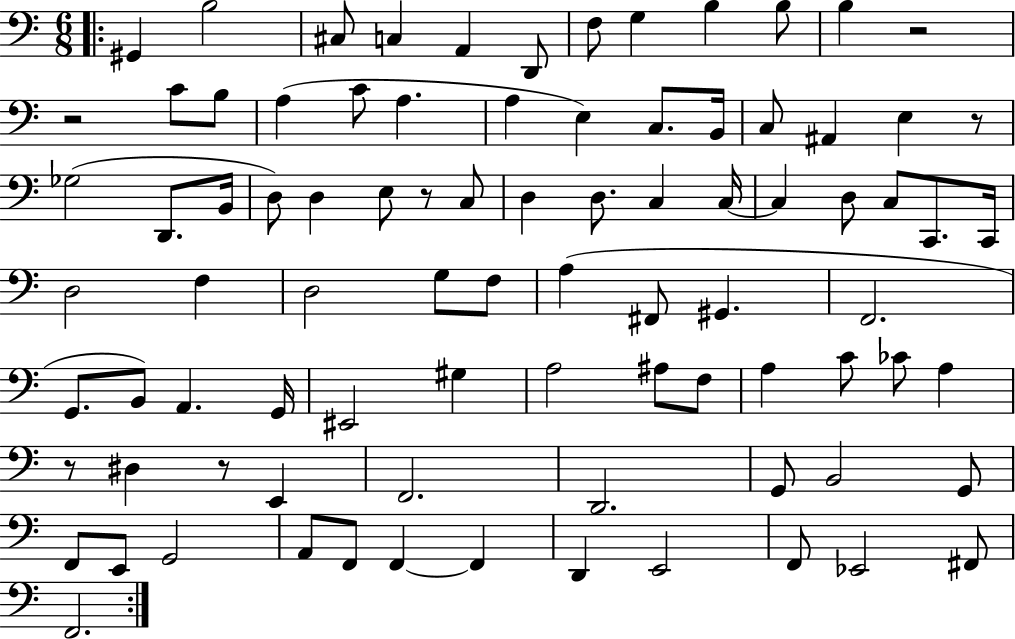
{
  \clef bass
  \numericTimeSignature
  \time 6/8
  \key c \major
  \repeat volta 2 { \bar ".|:" gis,4 b2 | cis8 c4 a,4 d,8 | f8 g4 b4 b8 | b4 r2 | \break r2 c'8 b8 | a4( c'8 a4. | a4 e4) c8. b,16 | c8 ais,4 e4 r8 | \break ges2( d,8. b,16 | d8) d4 e8 r8 c8 | d4 d8. c4 c16~ | c4 d8 c8 c,8. c,16 | \break d2 f4 | d2 g8 f8 | a4( fis,8 gis,4. | f,2. | \break g,8. b,8) a,4. g,16 | eis,2 gis4 | a2 ais8 f8 | a4 c'8 ces'8 a4 | \break r8 dis4 r8 e,4 | f,2. | d,2. | g,8 b,2 g,8 | \break f,8 e,8 g,2 | a,8 f,8 f,4~ f,4 | d,4 e,2 | f,8 ees,2 fis,8 | \break f,2. | }
}